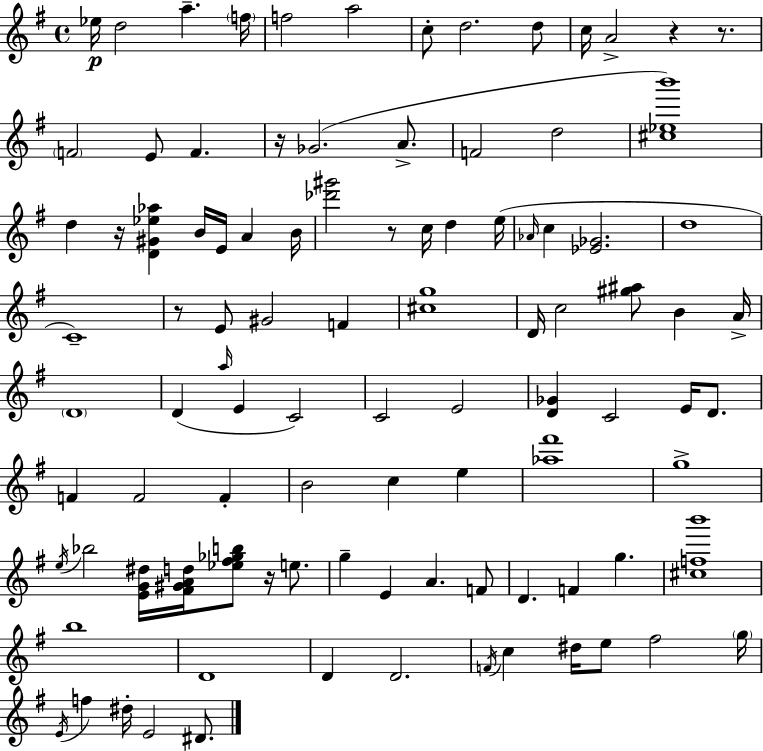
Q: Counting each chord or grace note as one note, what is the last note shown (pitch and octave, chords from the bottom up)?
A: D#4